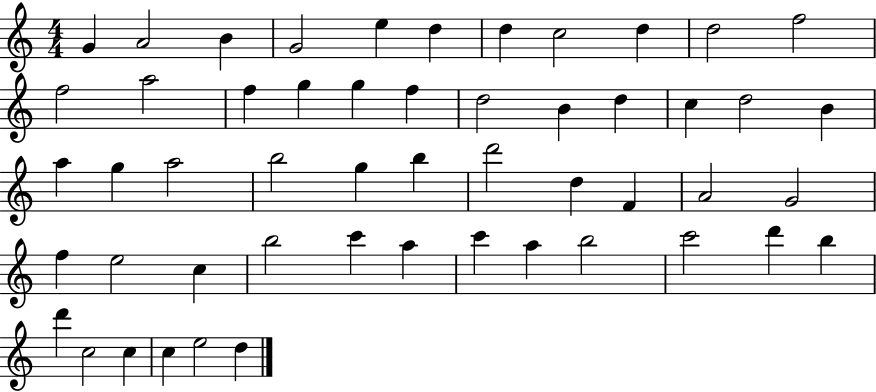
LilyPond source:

{
  \clef treble
  \numericTimeSignature
  \time 4/4
  \key c \major
  g'4 a'2 b'4 | g'2 e''4 d''4 | d''4 c''2 d''4 | d''2 f''2 | \break f''2 a''2 | f''4 g''4 g''4 f''4 | d''2 b'4 d''4 | c''4 d''2 b'4 | \break a''4 g''4 a''2 | b''2 g''4 b''4 | d'''2 d''4 f'4 | a'2 g'2 | \break f''4 e''2 c''4 | b''2 c'''4 a''4 | c'''4 a''4 b''2 | c'''2 d'''4 b''4 | \break d'''4 c''2 c''4 | c''4 e''2 d''4 | \bar "|."
}